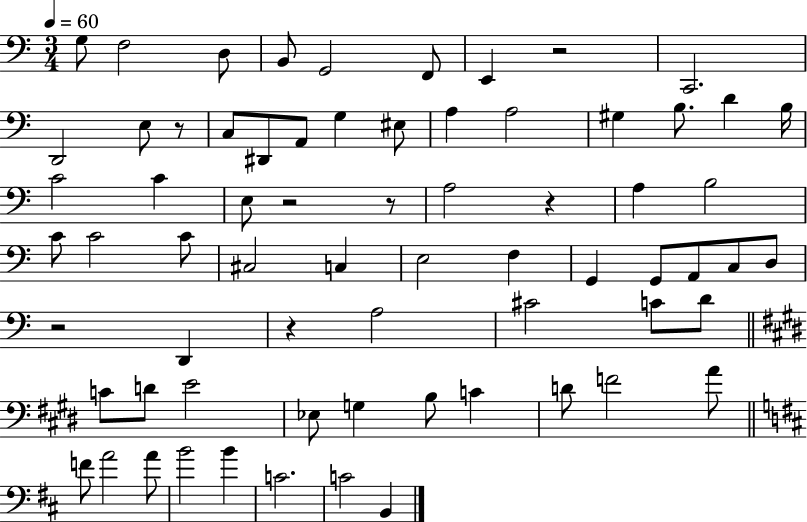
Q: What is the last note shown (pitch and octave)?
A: B2